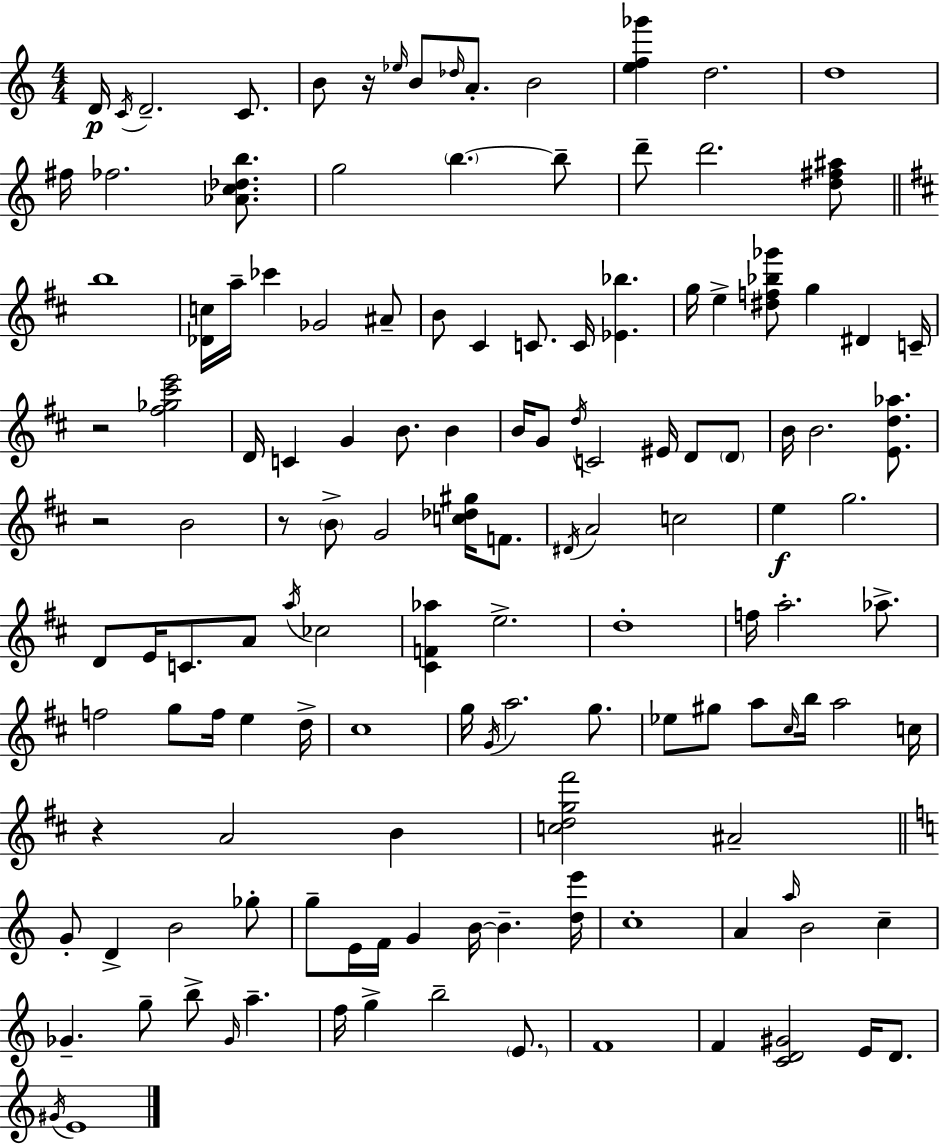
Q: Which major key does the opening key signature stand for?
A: C major